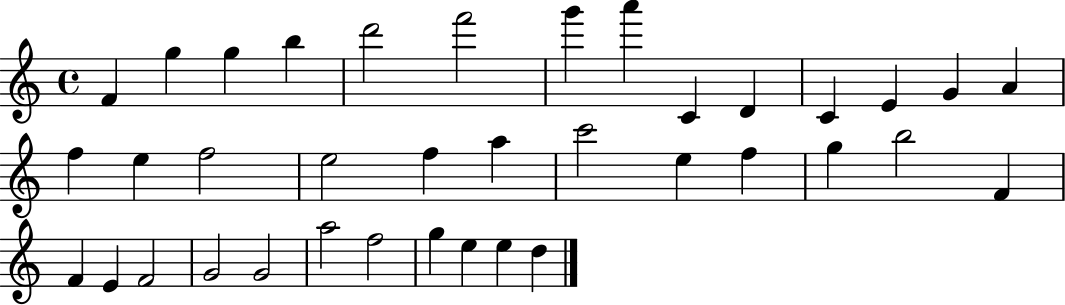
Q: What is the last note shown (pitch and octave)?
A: D5